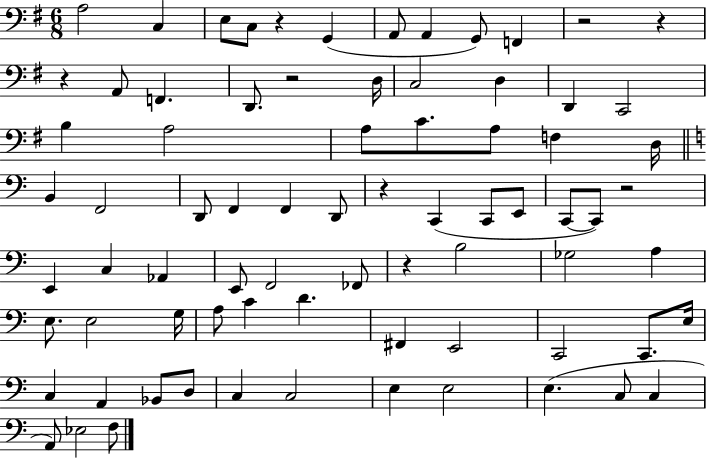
{
  \clef bass
  \numericTimeSignature
  \time 6/8
  \key g \major
  a2 c4 | e8 c8 r4 g,4( | a,8 a,4 g,8) f,4 | r2 r4 | \break r4 a,8 f,4. | d,8. r2 d16 | c2 d4 | d,4 c,2 | \break b4 a2 | a8 c'8. a8 f4 d16 | \bar "||" \break \key c \major b,4 f,2 | d,8 f,4 f,4 d,8 | r4 c,4( c,8 e,8 | c,8~ c,8) r2 | \break e,4 c4 aes,4 | e,8 f,2 fes,8 | r4 b2 | ges2 a4 | \break e8. e2 g16 | a8 c'4 d'4. | fis,4 e,2 | c,2 c,8. e16 | \break c4 a,4 bes,8 d8 | c4 c2 | e4 e2 | e4.( c8 c4 | \break a,8) ees2 f8 | \bar "|."
}